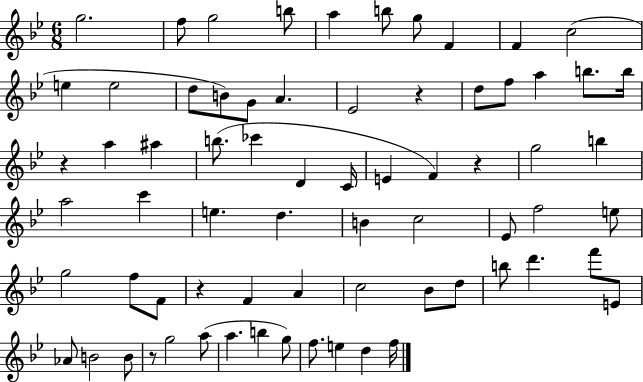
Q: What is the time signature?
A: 6/8